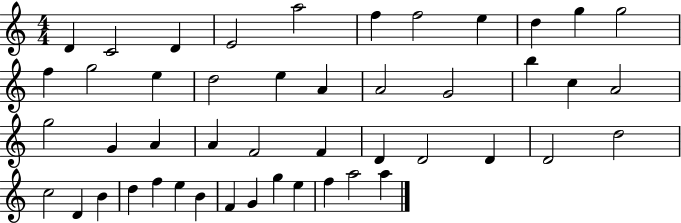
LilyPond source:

{
  \clef treble
  \numericTimeSignature
  \time 4/4
  \key c \major
  d'4 c'2 d'4 | e'2 a''2 | f''4 f''2 e''4 | d''4 g''4 g''2 | \break f''4 g''2 e''4 | d''2 e''4 a'4 | a'2 g'2 | b''4 c''4 a'2 | \break g''2 g'4 a'4 | a'4 f'2 f'4 | d'4 d'2 d'4 | d'2 d''2 | \break c''2 d'4 b'4 | d''4 f''4 e''4 b'4 | f'4 g'4 g''4 e''4 | f''4 a''2 a''4 | \break \bar "|."
}